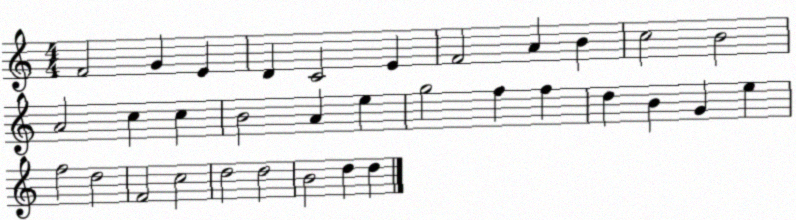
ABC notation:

X:1
T:
M:4/4
L:1/8
K:C
F4 G2 E2 | D2 C4 E2 | F4 A2 B2 | c4 B4 |
A4 c2 c2 | B4 A2 e2 | g4 f2 f2 | d2 B2 G2 e2 |
f4 d4 | F4 c4 | d4 d4 | B4 d2 d2 |]